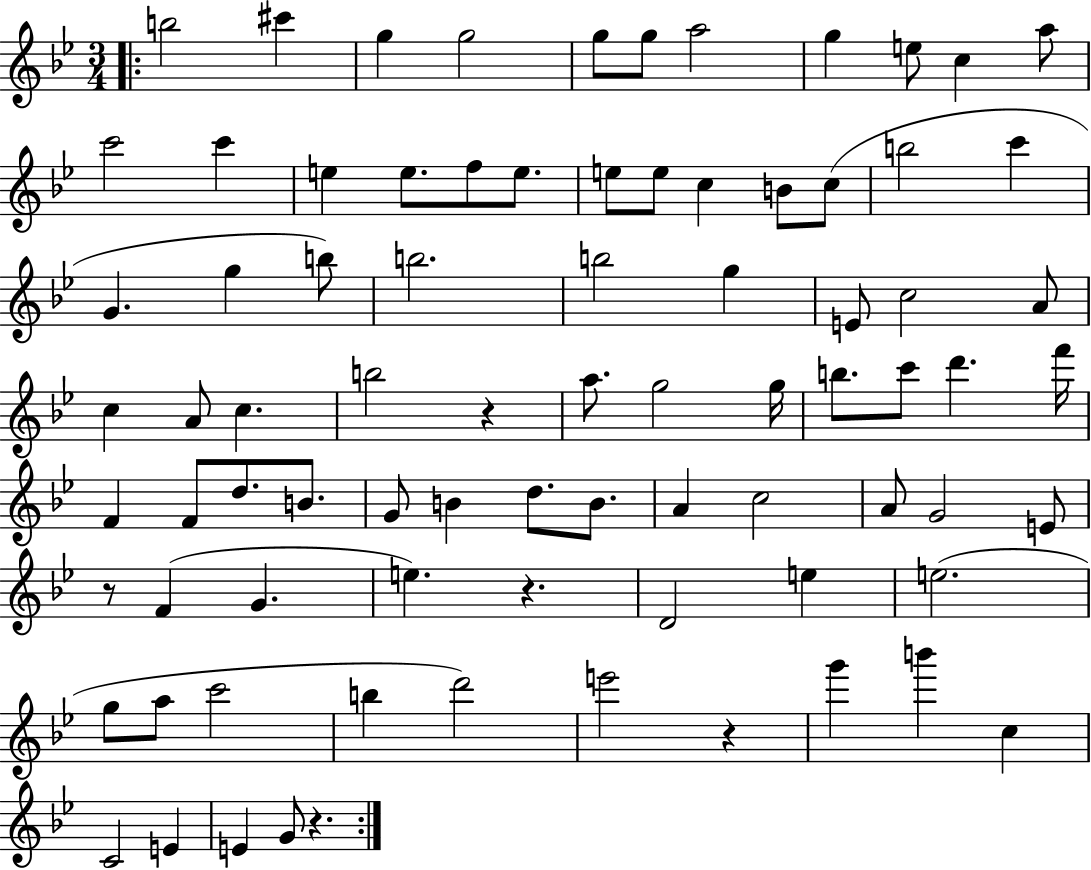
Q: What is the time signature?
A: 3/4